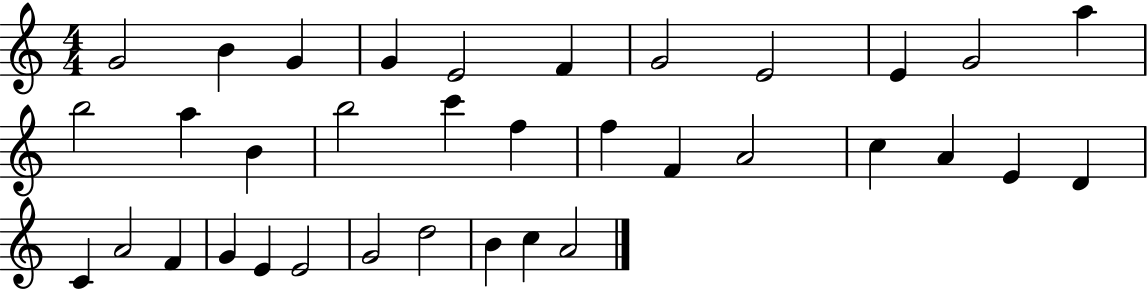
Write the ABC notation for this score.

X:1
T:
M:4/4
L:1/8
K:C
G4 B2 G2 | G2 E4 F2 | G4 E4 | E2 G4 a2 |
b4 a2 B2 | b4 c'2 f2 | f2 F2 A4 | c2 A2 E2 D2 |
C2 A4 F2 | G2 E2 E4 | G4 d4 | B2 c2 A4 |]